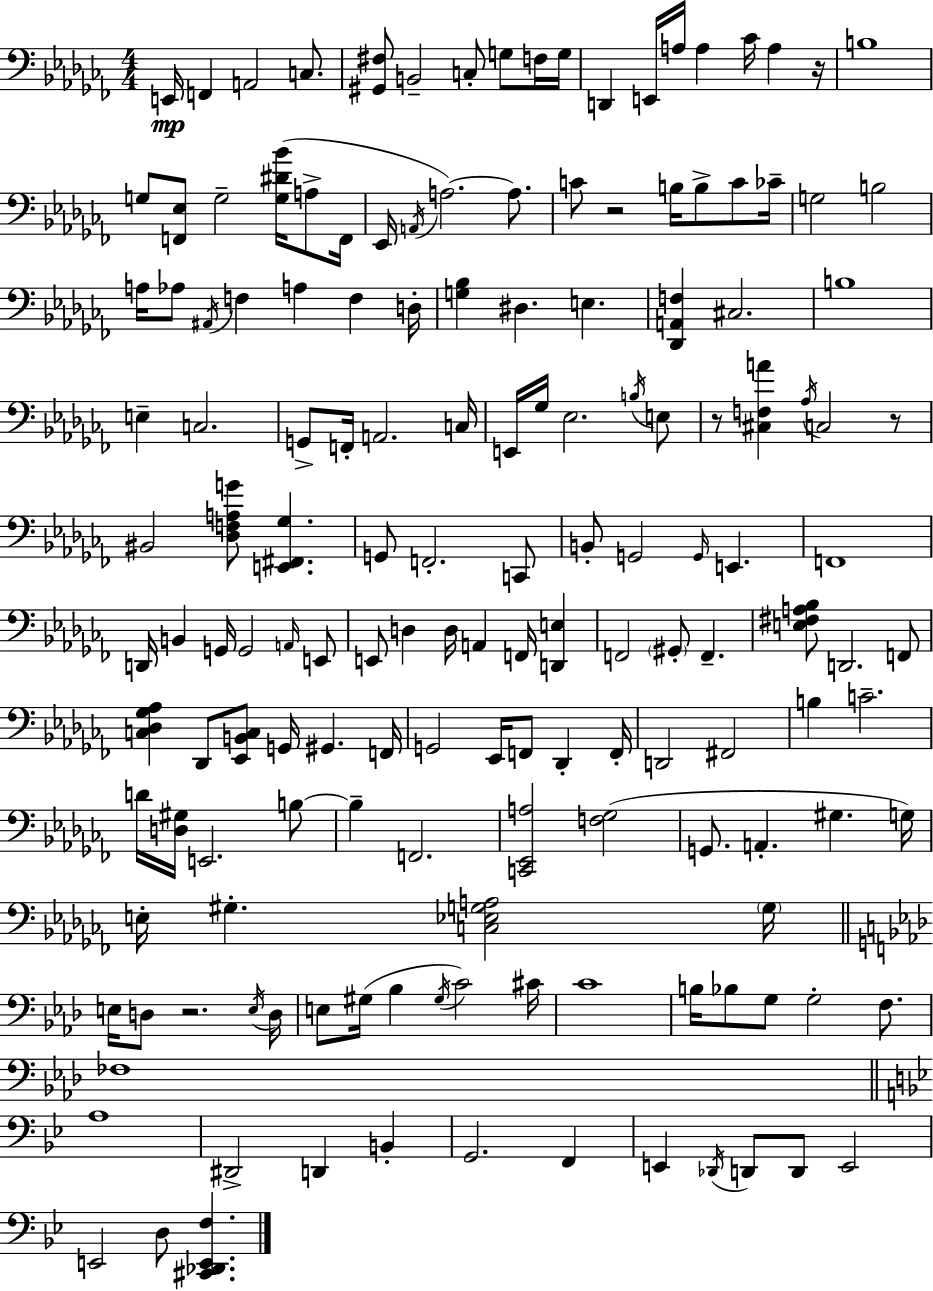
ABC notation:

X:1
T:
M:4/4
L:1/8
K:Abm clef=bass
!mp!=E,,/2 =F,,2 =A,,4 =C,3/2 | [^G,,^F,] !tenuto!=B,,4 .=C, =G, =F,/2 =G,/2 | =D,,2 =E,,/2 =A,/2 =A,2 C/2 =A,2 z/2 | =B,8 |
=G, [=F,,E,] !tenuto!=G,4 ([=G,^DB]/2 !accent!=A, =F,,/2 | E,,/2 {/=A,,/2} =A,6-) =A,3/2 | =C z4 =B,/2 !accent!=B, =C !tenuto!_C/2 | =G,4 =B,4 |
=A,/2 _A, {/^A,,/2} =F,2 =A,2 =F,2 .=D,/2 | [=G,B,]2 ^D,3 =E,3 | [D,,=A,,=F,]2 ^C,6 | =B,8 |
!tenuto!=E,2 =C,6 | !accent!=G,, .=F,,/2 =A,,6 =C,/2 | =E,,/2 G,/2 _E,6 {/=B,/2} =E, | z [^C,=F,=A]2 {/_A,/2} =C,4 z |
^B,,4 [D,=F,=A,=G] [=E,,^F,,_G,]3 | =G,, .=F,,6 =C,, | .=B,, =G,,4 {=G,,/2} =E,,3 | =F,,8 |
=D,,/2 =B,,2 =G,,/2 =G,,4 {=A,,/2} =E,, | =E,, =D,2 =D,/2 =A,,2 =F,,/2 [=D,,=E,]2 | =F,,4 .^G,, !tenuto!=F,,3 | [=E,^F,=A,B,] =D,,6 =F,, |
[=C,D,G,A,]2 D,, [E,,=B,,=C,] =G,,/2 ^G,,3 =F,,/2 | =G,,4 E,,/2 =F,, .D,,2 .=F,,/2 | =D,,4 ^F,,4 | =B,2 !tenuto!=C6 |
=D/2 [=D,^G,]/2 =E,,6 =B,- | !tenuto!=B,2 =F,,6 | [=C,,E,,=A,]4 ([=F,G,]4 | =G,,3/2 .=A,,3 ^G,3 =G,/2) |
.=E,/2 .^G,3 [=C,_E,=G,=A,]4 =G,/2 ||
K:Ab clef=bass
=E,/2 =D, z6 {/=E,/2} =D,/2 | =E, (^G,/2 B,2 {/^G,/2} C4) ^C/2 | C8 | =B,/2 _B, G, .G,4 F,3/2 |
_F,8 ||
K:Bb clef=bass
A,8 | !accent!^D,,4 =D,,2 .=B,,2 | G,,6 F,,2 | =E,,2 {/_D,,/2} =D,, =D,, =E,,4 |
=E,,4 D, [^C,,_D,,=E,,F,]3 |]